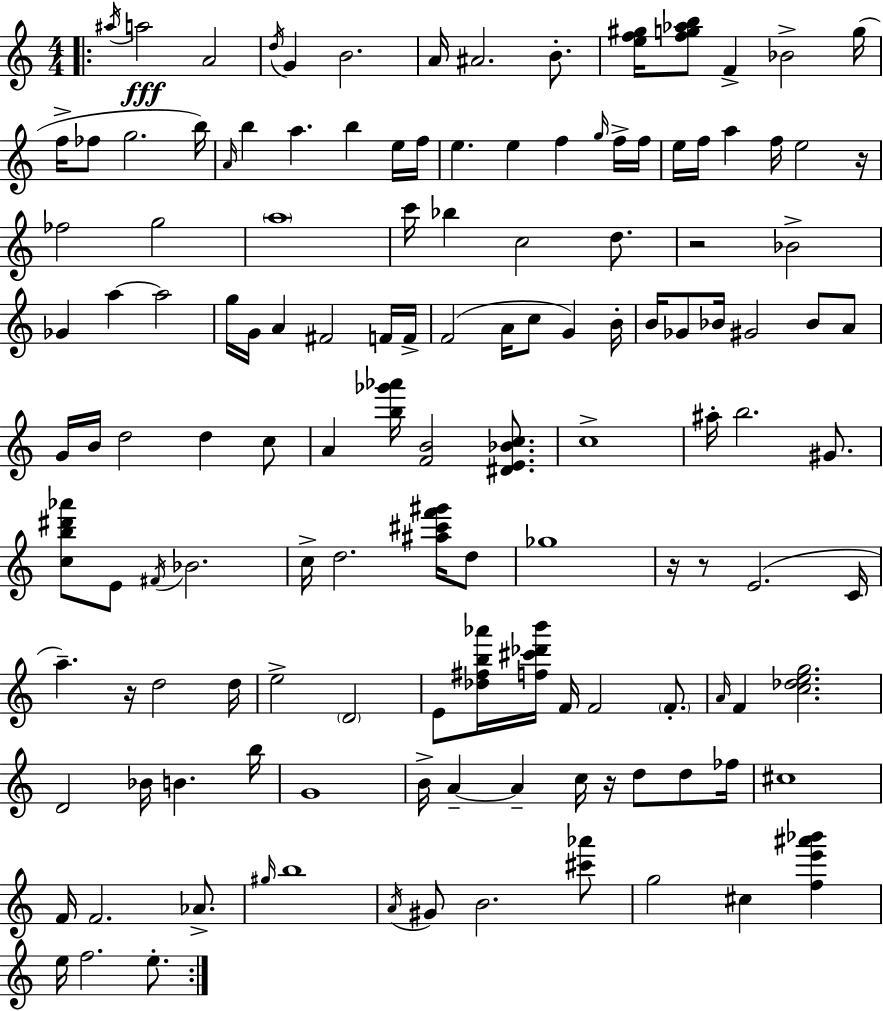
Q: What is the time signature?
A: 4/4